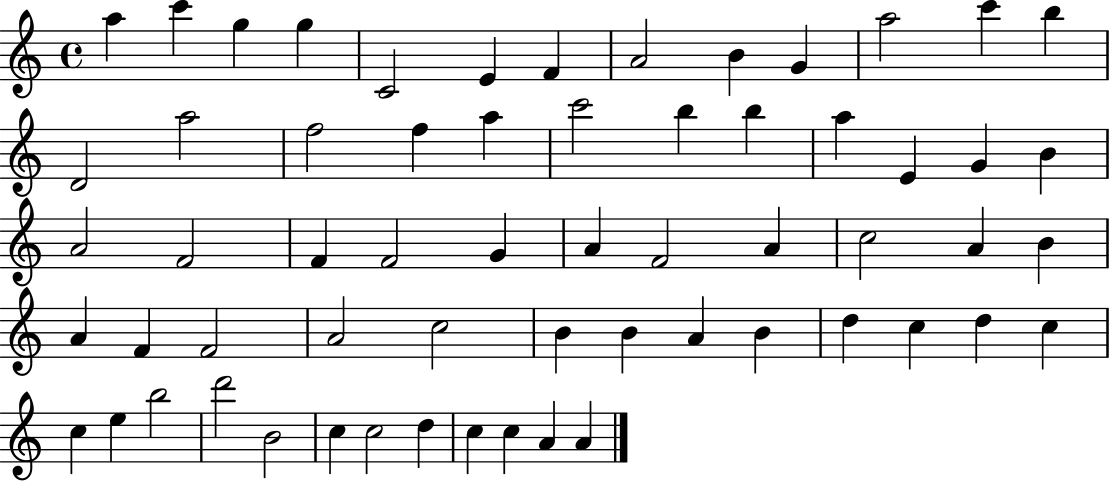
{
  \clef treble
  \time 4/4
  \defaultTimeSignature
  \key c \major
  a''4 c'''4 g''4 g''4 | c'2 e'4 f'4 | a'2 b'4 g'4 | a''2 c'''4 b''4 | \break d'2 a''2 | f''2 f''4 a''4 | c'''2 b''4 b''4 | a''4 e'4 g'4 b'4 | \break a'2 f'2 | f'4 f'2 g'4 | a'4 f'2 a'4 | c''2 a'4 b'4 | \break a'4 f'4 f'2 | a'2 c''2 | b'4 b'4 a'4 b'4 | d''4 c''4 d''4 c''4 | \break c''4 e''4 b''2 | d'''2 b'2 | c''4 c''2 d''4 | c''4 c''4 a'4 a'4 | \break \bar "|."
}